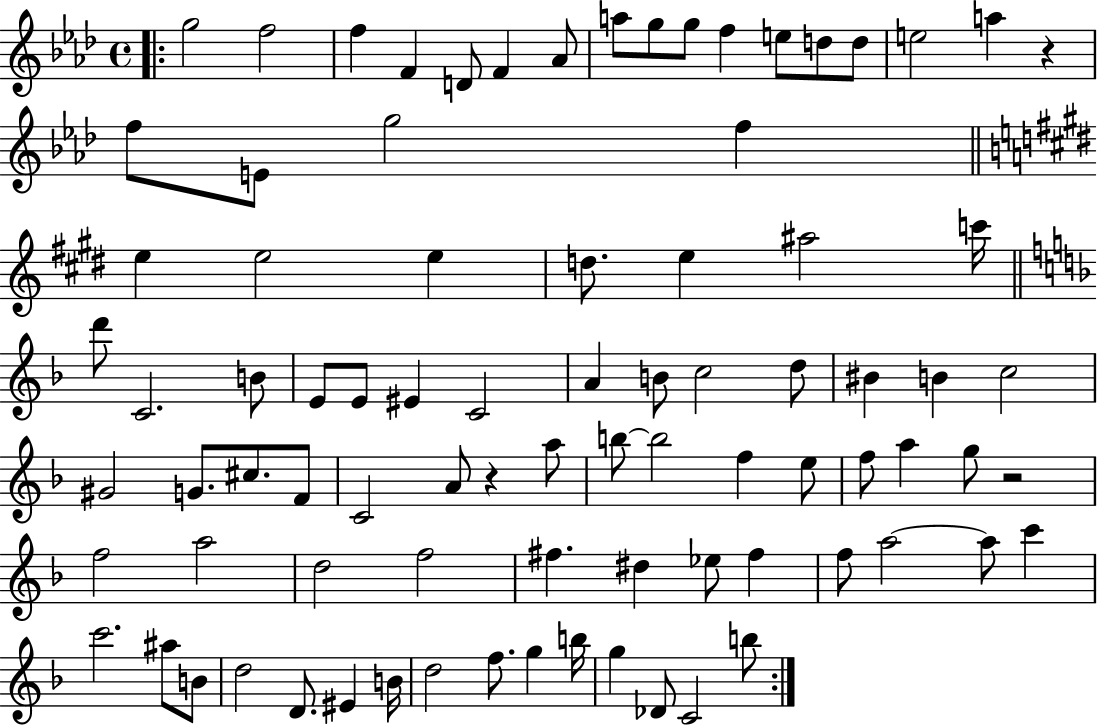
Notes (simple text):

G5/h F5/h F5/q F4/q D4/e F4/q Ab4/e A5/e G5/e G5/e F5/q E5/e D5/e D5/e E5/h A5/q R/q F5/e E4/e G5/h F5/q E5/q E5/h E5/q D5/e. E5/q A#5/h C6/s D6/e C4/h. B4/e E4/e E4/e E#4/q C4/h A4/q B4/e C5/h D5/e B#4/q B4/q C5/h G#4/h G4/e. C#5/e. F4/e C4/h A4/e R/q A5/e B5/e B5/h F5/q E5/e F5/e A5/q G5/e R/h F5/h A5/h D5/h F5/h F#5/q. D#5/q Eb5/e F#5/q F5/e A5/h A5/e C6/q C6/h. A#5/e B4/e D5/h D4/e. E#4/q B4/s D5/h F5/e. G5/q B5/s G5/q Db4/e C4/h B5/e